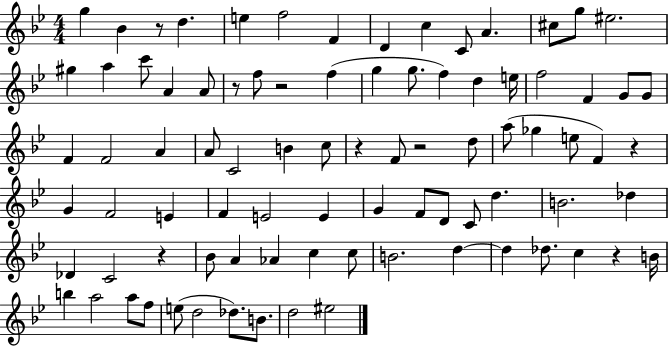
G5/q Bb4/q R/e D5/q. E5/q F5/h F4/q D4/q C5/q C4/e A4/q. C#5/e G5/e E#5/h. G#5/q A5/q C6/e A4/q A4/e R/e F5/e R/h F5/q G5/q G5/e. F5/q D5/q E5/s F5/h F4/q G4/e G4/e F4/q F4/h A4/q A4/e C4/h B4/q C5/e R/q F4/e R/h D5/e A5/e Gb5/q E5/e F4/q R/q G4/q F4/h E4/q F4/q E4/h E4/q G4/q F4/e D4/e C4/e D5/q. B4/h. Db5/q Db4/q C4/h R/q Bb4/e A4/q Ab4/q C5/q C5/e B4/h. D5/q D5/q Db5/e. C5/q R/q B4/s B5/q A5/h A5/e F5/e E5/e D5/h Db5/e. B4/e. D5/h E#5/h